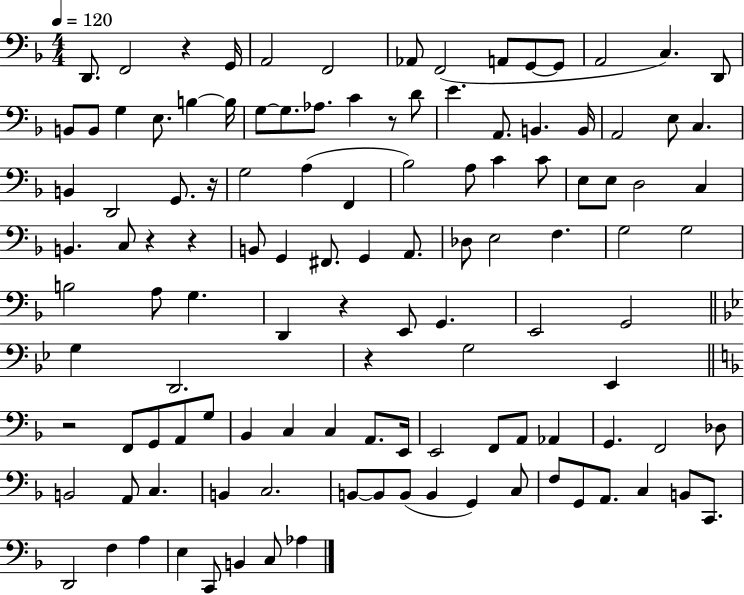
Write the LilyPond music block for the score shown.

{
  \clef bass
  \numericTimeSignature
  \time 4/4
  \key f \major
  \tempo 4 = 120
  d,8. f,2 r4 g,16 | a,2 f,2 | aes,8 f,2( a,8 g,8~ g,8 | a,2 c4.) d,8 | \break b,8 b,8 g4 e8. b4~ b16 | g8~ g8. aes8. c'4 r8 d'8 | e'4. a,8. b,4. b,16 | a,2 e8 c4. | \break b,4 d,2 g,8. r16 | g2 a4( f,4 | bes2) a8 c'4 c'8 | e8 e8 d2 c4 | \break b,4. c8 r4 r4 | b,8 g,4 fis,8. g,4 a,8. | des8 e2 f4. | g2 g2 | \break b2 a8 g4. | d,4 r4 e,8 g,4. | e,2 g,2 | \bar "||" \break \key bes \major g4 d,2. | r4 g2 ees,4 | \bar "||" \break \key d \minor r2 f,8 g,8 a,8 g8 | bes,4 c4 c4 a,8. e,16 | e,2 f,8 a,8 aes,4 | g,4. f,2 des8 | \break b,2 a,8 c4. | b,4 c2. | b,8~ b,8 b,8( b,4 g,4) c8 | f8 g,8 a,8. c4 b,8 c,8. | \break d,2 f4 a4 | e4 c,8 b,4 c8 aes4 | \bar "|."
}